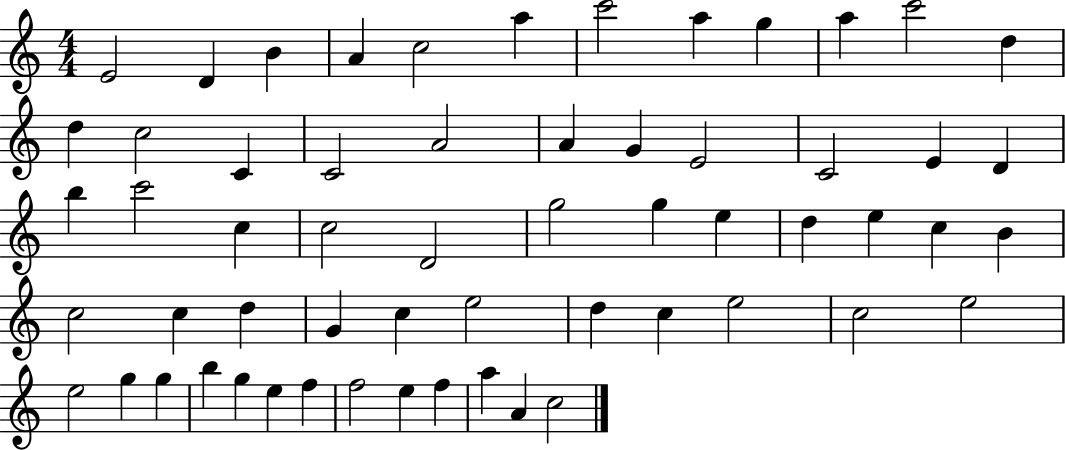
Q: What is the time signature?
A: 4/4